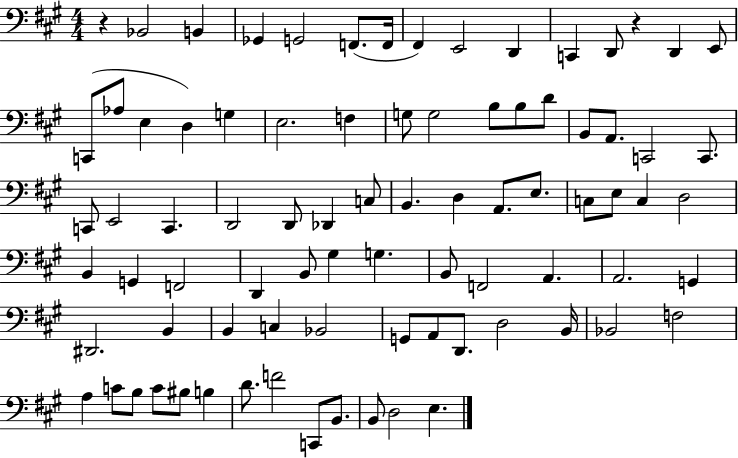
{
  \clef bass
  \numericTimeSignature
  \time 4/4
  \key a \major
  r4 bes,2 b,4 | ges,4 g,2 f,8.( f,16 | fis,4) e,2 d,4 | c,4 d,8 r4 d,4 e,8 | \break c,8( aes8 e4 d4) g4 | e2. f4 | g8 g2 b8 b8 d'8 | b,8 a,8. c,2 c,8. | \break c,8 e,2 c,4. | d,2 d,8 des,4 c8 | b,4. d4 a,8. e8. | c8 e8 c4 d2 | \break b,4 g,4 f,2 | d,4 b,8 gis4 g4. | b,8 f,2 a,4. | a,2. g,4 | \break dis,2. b,4 | b,4 c4 bes,2 | g,8 a,8 d,8. d2 b,16 | bes,2 f2 | \break a4 c'8 b8 c'8 bis8 b4 | d'8. f'2 c,8 b,8. | b,8 d2 e4. | \bar "|."
}